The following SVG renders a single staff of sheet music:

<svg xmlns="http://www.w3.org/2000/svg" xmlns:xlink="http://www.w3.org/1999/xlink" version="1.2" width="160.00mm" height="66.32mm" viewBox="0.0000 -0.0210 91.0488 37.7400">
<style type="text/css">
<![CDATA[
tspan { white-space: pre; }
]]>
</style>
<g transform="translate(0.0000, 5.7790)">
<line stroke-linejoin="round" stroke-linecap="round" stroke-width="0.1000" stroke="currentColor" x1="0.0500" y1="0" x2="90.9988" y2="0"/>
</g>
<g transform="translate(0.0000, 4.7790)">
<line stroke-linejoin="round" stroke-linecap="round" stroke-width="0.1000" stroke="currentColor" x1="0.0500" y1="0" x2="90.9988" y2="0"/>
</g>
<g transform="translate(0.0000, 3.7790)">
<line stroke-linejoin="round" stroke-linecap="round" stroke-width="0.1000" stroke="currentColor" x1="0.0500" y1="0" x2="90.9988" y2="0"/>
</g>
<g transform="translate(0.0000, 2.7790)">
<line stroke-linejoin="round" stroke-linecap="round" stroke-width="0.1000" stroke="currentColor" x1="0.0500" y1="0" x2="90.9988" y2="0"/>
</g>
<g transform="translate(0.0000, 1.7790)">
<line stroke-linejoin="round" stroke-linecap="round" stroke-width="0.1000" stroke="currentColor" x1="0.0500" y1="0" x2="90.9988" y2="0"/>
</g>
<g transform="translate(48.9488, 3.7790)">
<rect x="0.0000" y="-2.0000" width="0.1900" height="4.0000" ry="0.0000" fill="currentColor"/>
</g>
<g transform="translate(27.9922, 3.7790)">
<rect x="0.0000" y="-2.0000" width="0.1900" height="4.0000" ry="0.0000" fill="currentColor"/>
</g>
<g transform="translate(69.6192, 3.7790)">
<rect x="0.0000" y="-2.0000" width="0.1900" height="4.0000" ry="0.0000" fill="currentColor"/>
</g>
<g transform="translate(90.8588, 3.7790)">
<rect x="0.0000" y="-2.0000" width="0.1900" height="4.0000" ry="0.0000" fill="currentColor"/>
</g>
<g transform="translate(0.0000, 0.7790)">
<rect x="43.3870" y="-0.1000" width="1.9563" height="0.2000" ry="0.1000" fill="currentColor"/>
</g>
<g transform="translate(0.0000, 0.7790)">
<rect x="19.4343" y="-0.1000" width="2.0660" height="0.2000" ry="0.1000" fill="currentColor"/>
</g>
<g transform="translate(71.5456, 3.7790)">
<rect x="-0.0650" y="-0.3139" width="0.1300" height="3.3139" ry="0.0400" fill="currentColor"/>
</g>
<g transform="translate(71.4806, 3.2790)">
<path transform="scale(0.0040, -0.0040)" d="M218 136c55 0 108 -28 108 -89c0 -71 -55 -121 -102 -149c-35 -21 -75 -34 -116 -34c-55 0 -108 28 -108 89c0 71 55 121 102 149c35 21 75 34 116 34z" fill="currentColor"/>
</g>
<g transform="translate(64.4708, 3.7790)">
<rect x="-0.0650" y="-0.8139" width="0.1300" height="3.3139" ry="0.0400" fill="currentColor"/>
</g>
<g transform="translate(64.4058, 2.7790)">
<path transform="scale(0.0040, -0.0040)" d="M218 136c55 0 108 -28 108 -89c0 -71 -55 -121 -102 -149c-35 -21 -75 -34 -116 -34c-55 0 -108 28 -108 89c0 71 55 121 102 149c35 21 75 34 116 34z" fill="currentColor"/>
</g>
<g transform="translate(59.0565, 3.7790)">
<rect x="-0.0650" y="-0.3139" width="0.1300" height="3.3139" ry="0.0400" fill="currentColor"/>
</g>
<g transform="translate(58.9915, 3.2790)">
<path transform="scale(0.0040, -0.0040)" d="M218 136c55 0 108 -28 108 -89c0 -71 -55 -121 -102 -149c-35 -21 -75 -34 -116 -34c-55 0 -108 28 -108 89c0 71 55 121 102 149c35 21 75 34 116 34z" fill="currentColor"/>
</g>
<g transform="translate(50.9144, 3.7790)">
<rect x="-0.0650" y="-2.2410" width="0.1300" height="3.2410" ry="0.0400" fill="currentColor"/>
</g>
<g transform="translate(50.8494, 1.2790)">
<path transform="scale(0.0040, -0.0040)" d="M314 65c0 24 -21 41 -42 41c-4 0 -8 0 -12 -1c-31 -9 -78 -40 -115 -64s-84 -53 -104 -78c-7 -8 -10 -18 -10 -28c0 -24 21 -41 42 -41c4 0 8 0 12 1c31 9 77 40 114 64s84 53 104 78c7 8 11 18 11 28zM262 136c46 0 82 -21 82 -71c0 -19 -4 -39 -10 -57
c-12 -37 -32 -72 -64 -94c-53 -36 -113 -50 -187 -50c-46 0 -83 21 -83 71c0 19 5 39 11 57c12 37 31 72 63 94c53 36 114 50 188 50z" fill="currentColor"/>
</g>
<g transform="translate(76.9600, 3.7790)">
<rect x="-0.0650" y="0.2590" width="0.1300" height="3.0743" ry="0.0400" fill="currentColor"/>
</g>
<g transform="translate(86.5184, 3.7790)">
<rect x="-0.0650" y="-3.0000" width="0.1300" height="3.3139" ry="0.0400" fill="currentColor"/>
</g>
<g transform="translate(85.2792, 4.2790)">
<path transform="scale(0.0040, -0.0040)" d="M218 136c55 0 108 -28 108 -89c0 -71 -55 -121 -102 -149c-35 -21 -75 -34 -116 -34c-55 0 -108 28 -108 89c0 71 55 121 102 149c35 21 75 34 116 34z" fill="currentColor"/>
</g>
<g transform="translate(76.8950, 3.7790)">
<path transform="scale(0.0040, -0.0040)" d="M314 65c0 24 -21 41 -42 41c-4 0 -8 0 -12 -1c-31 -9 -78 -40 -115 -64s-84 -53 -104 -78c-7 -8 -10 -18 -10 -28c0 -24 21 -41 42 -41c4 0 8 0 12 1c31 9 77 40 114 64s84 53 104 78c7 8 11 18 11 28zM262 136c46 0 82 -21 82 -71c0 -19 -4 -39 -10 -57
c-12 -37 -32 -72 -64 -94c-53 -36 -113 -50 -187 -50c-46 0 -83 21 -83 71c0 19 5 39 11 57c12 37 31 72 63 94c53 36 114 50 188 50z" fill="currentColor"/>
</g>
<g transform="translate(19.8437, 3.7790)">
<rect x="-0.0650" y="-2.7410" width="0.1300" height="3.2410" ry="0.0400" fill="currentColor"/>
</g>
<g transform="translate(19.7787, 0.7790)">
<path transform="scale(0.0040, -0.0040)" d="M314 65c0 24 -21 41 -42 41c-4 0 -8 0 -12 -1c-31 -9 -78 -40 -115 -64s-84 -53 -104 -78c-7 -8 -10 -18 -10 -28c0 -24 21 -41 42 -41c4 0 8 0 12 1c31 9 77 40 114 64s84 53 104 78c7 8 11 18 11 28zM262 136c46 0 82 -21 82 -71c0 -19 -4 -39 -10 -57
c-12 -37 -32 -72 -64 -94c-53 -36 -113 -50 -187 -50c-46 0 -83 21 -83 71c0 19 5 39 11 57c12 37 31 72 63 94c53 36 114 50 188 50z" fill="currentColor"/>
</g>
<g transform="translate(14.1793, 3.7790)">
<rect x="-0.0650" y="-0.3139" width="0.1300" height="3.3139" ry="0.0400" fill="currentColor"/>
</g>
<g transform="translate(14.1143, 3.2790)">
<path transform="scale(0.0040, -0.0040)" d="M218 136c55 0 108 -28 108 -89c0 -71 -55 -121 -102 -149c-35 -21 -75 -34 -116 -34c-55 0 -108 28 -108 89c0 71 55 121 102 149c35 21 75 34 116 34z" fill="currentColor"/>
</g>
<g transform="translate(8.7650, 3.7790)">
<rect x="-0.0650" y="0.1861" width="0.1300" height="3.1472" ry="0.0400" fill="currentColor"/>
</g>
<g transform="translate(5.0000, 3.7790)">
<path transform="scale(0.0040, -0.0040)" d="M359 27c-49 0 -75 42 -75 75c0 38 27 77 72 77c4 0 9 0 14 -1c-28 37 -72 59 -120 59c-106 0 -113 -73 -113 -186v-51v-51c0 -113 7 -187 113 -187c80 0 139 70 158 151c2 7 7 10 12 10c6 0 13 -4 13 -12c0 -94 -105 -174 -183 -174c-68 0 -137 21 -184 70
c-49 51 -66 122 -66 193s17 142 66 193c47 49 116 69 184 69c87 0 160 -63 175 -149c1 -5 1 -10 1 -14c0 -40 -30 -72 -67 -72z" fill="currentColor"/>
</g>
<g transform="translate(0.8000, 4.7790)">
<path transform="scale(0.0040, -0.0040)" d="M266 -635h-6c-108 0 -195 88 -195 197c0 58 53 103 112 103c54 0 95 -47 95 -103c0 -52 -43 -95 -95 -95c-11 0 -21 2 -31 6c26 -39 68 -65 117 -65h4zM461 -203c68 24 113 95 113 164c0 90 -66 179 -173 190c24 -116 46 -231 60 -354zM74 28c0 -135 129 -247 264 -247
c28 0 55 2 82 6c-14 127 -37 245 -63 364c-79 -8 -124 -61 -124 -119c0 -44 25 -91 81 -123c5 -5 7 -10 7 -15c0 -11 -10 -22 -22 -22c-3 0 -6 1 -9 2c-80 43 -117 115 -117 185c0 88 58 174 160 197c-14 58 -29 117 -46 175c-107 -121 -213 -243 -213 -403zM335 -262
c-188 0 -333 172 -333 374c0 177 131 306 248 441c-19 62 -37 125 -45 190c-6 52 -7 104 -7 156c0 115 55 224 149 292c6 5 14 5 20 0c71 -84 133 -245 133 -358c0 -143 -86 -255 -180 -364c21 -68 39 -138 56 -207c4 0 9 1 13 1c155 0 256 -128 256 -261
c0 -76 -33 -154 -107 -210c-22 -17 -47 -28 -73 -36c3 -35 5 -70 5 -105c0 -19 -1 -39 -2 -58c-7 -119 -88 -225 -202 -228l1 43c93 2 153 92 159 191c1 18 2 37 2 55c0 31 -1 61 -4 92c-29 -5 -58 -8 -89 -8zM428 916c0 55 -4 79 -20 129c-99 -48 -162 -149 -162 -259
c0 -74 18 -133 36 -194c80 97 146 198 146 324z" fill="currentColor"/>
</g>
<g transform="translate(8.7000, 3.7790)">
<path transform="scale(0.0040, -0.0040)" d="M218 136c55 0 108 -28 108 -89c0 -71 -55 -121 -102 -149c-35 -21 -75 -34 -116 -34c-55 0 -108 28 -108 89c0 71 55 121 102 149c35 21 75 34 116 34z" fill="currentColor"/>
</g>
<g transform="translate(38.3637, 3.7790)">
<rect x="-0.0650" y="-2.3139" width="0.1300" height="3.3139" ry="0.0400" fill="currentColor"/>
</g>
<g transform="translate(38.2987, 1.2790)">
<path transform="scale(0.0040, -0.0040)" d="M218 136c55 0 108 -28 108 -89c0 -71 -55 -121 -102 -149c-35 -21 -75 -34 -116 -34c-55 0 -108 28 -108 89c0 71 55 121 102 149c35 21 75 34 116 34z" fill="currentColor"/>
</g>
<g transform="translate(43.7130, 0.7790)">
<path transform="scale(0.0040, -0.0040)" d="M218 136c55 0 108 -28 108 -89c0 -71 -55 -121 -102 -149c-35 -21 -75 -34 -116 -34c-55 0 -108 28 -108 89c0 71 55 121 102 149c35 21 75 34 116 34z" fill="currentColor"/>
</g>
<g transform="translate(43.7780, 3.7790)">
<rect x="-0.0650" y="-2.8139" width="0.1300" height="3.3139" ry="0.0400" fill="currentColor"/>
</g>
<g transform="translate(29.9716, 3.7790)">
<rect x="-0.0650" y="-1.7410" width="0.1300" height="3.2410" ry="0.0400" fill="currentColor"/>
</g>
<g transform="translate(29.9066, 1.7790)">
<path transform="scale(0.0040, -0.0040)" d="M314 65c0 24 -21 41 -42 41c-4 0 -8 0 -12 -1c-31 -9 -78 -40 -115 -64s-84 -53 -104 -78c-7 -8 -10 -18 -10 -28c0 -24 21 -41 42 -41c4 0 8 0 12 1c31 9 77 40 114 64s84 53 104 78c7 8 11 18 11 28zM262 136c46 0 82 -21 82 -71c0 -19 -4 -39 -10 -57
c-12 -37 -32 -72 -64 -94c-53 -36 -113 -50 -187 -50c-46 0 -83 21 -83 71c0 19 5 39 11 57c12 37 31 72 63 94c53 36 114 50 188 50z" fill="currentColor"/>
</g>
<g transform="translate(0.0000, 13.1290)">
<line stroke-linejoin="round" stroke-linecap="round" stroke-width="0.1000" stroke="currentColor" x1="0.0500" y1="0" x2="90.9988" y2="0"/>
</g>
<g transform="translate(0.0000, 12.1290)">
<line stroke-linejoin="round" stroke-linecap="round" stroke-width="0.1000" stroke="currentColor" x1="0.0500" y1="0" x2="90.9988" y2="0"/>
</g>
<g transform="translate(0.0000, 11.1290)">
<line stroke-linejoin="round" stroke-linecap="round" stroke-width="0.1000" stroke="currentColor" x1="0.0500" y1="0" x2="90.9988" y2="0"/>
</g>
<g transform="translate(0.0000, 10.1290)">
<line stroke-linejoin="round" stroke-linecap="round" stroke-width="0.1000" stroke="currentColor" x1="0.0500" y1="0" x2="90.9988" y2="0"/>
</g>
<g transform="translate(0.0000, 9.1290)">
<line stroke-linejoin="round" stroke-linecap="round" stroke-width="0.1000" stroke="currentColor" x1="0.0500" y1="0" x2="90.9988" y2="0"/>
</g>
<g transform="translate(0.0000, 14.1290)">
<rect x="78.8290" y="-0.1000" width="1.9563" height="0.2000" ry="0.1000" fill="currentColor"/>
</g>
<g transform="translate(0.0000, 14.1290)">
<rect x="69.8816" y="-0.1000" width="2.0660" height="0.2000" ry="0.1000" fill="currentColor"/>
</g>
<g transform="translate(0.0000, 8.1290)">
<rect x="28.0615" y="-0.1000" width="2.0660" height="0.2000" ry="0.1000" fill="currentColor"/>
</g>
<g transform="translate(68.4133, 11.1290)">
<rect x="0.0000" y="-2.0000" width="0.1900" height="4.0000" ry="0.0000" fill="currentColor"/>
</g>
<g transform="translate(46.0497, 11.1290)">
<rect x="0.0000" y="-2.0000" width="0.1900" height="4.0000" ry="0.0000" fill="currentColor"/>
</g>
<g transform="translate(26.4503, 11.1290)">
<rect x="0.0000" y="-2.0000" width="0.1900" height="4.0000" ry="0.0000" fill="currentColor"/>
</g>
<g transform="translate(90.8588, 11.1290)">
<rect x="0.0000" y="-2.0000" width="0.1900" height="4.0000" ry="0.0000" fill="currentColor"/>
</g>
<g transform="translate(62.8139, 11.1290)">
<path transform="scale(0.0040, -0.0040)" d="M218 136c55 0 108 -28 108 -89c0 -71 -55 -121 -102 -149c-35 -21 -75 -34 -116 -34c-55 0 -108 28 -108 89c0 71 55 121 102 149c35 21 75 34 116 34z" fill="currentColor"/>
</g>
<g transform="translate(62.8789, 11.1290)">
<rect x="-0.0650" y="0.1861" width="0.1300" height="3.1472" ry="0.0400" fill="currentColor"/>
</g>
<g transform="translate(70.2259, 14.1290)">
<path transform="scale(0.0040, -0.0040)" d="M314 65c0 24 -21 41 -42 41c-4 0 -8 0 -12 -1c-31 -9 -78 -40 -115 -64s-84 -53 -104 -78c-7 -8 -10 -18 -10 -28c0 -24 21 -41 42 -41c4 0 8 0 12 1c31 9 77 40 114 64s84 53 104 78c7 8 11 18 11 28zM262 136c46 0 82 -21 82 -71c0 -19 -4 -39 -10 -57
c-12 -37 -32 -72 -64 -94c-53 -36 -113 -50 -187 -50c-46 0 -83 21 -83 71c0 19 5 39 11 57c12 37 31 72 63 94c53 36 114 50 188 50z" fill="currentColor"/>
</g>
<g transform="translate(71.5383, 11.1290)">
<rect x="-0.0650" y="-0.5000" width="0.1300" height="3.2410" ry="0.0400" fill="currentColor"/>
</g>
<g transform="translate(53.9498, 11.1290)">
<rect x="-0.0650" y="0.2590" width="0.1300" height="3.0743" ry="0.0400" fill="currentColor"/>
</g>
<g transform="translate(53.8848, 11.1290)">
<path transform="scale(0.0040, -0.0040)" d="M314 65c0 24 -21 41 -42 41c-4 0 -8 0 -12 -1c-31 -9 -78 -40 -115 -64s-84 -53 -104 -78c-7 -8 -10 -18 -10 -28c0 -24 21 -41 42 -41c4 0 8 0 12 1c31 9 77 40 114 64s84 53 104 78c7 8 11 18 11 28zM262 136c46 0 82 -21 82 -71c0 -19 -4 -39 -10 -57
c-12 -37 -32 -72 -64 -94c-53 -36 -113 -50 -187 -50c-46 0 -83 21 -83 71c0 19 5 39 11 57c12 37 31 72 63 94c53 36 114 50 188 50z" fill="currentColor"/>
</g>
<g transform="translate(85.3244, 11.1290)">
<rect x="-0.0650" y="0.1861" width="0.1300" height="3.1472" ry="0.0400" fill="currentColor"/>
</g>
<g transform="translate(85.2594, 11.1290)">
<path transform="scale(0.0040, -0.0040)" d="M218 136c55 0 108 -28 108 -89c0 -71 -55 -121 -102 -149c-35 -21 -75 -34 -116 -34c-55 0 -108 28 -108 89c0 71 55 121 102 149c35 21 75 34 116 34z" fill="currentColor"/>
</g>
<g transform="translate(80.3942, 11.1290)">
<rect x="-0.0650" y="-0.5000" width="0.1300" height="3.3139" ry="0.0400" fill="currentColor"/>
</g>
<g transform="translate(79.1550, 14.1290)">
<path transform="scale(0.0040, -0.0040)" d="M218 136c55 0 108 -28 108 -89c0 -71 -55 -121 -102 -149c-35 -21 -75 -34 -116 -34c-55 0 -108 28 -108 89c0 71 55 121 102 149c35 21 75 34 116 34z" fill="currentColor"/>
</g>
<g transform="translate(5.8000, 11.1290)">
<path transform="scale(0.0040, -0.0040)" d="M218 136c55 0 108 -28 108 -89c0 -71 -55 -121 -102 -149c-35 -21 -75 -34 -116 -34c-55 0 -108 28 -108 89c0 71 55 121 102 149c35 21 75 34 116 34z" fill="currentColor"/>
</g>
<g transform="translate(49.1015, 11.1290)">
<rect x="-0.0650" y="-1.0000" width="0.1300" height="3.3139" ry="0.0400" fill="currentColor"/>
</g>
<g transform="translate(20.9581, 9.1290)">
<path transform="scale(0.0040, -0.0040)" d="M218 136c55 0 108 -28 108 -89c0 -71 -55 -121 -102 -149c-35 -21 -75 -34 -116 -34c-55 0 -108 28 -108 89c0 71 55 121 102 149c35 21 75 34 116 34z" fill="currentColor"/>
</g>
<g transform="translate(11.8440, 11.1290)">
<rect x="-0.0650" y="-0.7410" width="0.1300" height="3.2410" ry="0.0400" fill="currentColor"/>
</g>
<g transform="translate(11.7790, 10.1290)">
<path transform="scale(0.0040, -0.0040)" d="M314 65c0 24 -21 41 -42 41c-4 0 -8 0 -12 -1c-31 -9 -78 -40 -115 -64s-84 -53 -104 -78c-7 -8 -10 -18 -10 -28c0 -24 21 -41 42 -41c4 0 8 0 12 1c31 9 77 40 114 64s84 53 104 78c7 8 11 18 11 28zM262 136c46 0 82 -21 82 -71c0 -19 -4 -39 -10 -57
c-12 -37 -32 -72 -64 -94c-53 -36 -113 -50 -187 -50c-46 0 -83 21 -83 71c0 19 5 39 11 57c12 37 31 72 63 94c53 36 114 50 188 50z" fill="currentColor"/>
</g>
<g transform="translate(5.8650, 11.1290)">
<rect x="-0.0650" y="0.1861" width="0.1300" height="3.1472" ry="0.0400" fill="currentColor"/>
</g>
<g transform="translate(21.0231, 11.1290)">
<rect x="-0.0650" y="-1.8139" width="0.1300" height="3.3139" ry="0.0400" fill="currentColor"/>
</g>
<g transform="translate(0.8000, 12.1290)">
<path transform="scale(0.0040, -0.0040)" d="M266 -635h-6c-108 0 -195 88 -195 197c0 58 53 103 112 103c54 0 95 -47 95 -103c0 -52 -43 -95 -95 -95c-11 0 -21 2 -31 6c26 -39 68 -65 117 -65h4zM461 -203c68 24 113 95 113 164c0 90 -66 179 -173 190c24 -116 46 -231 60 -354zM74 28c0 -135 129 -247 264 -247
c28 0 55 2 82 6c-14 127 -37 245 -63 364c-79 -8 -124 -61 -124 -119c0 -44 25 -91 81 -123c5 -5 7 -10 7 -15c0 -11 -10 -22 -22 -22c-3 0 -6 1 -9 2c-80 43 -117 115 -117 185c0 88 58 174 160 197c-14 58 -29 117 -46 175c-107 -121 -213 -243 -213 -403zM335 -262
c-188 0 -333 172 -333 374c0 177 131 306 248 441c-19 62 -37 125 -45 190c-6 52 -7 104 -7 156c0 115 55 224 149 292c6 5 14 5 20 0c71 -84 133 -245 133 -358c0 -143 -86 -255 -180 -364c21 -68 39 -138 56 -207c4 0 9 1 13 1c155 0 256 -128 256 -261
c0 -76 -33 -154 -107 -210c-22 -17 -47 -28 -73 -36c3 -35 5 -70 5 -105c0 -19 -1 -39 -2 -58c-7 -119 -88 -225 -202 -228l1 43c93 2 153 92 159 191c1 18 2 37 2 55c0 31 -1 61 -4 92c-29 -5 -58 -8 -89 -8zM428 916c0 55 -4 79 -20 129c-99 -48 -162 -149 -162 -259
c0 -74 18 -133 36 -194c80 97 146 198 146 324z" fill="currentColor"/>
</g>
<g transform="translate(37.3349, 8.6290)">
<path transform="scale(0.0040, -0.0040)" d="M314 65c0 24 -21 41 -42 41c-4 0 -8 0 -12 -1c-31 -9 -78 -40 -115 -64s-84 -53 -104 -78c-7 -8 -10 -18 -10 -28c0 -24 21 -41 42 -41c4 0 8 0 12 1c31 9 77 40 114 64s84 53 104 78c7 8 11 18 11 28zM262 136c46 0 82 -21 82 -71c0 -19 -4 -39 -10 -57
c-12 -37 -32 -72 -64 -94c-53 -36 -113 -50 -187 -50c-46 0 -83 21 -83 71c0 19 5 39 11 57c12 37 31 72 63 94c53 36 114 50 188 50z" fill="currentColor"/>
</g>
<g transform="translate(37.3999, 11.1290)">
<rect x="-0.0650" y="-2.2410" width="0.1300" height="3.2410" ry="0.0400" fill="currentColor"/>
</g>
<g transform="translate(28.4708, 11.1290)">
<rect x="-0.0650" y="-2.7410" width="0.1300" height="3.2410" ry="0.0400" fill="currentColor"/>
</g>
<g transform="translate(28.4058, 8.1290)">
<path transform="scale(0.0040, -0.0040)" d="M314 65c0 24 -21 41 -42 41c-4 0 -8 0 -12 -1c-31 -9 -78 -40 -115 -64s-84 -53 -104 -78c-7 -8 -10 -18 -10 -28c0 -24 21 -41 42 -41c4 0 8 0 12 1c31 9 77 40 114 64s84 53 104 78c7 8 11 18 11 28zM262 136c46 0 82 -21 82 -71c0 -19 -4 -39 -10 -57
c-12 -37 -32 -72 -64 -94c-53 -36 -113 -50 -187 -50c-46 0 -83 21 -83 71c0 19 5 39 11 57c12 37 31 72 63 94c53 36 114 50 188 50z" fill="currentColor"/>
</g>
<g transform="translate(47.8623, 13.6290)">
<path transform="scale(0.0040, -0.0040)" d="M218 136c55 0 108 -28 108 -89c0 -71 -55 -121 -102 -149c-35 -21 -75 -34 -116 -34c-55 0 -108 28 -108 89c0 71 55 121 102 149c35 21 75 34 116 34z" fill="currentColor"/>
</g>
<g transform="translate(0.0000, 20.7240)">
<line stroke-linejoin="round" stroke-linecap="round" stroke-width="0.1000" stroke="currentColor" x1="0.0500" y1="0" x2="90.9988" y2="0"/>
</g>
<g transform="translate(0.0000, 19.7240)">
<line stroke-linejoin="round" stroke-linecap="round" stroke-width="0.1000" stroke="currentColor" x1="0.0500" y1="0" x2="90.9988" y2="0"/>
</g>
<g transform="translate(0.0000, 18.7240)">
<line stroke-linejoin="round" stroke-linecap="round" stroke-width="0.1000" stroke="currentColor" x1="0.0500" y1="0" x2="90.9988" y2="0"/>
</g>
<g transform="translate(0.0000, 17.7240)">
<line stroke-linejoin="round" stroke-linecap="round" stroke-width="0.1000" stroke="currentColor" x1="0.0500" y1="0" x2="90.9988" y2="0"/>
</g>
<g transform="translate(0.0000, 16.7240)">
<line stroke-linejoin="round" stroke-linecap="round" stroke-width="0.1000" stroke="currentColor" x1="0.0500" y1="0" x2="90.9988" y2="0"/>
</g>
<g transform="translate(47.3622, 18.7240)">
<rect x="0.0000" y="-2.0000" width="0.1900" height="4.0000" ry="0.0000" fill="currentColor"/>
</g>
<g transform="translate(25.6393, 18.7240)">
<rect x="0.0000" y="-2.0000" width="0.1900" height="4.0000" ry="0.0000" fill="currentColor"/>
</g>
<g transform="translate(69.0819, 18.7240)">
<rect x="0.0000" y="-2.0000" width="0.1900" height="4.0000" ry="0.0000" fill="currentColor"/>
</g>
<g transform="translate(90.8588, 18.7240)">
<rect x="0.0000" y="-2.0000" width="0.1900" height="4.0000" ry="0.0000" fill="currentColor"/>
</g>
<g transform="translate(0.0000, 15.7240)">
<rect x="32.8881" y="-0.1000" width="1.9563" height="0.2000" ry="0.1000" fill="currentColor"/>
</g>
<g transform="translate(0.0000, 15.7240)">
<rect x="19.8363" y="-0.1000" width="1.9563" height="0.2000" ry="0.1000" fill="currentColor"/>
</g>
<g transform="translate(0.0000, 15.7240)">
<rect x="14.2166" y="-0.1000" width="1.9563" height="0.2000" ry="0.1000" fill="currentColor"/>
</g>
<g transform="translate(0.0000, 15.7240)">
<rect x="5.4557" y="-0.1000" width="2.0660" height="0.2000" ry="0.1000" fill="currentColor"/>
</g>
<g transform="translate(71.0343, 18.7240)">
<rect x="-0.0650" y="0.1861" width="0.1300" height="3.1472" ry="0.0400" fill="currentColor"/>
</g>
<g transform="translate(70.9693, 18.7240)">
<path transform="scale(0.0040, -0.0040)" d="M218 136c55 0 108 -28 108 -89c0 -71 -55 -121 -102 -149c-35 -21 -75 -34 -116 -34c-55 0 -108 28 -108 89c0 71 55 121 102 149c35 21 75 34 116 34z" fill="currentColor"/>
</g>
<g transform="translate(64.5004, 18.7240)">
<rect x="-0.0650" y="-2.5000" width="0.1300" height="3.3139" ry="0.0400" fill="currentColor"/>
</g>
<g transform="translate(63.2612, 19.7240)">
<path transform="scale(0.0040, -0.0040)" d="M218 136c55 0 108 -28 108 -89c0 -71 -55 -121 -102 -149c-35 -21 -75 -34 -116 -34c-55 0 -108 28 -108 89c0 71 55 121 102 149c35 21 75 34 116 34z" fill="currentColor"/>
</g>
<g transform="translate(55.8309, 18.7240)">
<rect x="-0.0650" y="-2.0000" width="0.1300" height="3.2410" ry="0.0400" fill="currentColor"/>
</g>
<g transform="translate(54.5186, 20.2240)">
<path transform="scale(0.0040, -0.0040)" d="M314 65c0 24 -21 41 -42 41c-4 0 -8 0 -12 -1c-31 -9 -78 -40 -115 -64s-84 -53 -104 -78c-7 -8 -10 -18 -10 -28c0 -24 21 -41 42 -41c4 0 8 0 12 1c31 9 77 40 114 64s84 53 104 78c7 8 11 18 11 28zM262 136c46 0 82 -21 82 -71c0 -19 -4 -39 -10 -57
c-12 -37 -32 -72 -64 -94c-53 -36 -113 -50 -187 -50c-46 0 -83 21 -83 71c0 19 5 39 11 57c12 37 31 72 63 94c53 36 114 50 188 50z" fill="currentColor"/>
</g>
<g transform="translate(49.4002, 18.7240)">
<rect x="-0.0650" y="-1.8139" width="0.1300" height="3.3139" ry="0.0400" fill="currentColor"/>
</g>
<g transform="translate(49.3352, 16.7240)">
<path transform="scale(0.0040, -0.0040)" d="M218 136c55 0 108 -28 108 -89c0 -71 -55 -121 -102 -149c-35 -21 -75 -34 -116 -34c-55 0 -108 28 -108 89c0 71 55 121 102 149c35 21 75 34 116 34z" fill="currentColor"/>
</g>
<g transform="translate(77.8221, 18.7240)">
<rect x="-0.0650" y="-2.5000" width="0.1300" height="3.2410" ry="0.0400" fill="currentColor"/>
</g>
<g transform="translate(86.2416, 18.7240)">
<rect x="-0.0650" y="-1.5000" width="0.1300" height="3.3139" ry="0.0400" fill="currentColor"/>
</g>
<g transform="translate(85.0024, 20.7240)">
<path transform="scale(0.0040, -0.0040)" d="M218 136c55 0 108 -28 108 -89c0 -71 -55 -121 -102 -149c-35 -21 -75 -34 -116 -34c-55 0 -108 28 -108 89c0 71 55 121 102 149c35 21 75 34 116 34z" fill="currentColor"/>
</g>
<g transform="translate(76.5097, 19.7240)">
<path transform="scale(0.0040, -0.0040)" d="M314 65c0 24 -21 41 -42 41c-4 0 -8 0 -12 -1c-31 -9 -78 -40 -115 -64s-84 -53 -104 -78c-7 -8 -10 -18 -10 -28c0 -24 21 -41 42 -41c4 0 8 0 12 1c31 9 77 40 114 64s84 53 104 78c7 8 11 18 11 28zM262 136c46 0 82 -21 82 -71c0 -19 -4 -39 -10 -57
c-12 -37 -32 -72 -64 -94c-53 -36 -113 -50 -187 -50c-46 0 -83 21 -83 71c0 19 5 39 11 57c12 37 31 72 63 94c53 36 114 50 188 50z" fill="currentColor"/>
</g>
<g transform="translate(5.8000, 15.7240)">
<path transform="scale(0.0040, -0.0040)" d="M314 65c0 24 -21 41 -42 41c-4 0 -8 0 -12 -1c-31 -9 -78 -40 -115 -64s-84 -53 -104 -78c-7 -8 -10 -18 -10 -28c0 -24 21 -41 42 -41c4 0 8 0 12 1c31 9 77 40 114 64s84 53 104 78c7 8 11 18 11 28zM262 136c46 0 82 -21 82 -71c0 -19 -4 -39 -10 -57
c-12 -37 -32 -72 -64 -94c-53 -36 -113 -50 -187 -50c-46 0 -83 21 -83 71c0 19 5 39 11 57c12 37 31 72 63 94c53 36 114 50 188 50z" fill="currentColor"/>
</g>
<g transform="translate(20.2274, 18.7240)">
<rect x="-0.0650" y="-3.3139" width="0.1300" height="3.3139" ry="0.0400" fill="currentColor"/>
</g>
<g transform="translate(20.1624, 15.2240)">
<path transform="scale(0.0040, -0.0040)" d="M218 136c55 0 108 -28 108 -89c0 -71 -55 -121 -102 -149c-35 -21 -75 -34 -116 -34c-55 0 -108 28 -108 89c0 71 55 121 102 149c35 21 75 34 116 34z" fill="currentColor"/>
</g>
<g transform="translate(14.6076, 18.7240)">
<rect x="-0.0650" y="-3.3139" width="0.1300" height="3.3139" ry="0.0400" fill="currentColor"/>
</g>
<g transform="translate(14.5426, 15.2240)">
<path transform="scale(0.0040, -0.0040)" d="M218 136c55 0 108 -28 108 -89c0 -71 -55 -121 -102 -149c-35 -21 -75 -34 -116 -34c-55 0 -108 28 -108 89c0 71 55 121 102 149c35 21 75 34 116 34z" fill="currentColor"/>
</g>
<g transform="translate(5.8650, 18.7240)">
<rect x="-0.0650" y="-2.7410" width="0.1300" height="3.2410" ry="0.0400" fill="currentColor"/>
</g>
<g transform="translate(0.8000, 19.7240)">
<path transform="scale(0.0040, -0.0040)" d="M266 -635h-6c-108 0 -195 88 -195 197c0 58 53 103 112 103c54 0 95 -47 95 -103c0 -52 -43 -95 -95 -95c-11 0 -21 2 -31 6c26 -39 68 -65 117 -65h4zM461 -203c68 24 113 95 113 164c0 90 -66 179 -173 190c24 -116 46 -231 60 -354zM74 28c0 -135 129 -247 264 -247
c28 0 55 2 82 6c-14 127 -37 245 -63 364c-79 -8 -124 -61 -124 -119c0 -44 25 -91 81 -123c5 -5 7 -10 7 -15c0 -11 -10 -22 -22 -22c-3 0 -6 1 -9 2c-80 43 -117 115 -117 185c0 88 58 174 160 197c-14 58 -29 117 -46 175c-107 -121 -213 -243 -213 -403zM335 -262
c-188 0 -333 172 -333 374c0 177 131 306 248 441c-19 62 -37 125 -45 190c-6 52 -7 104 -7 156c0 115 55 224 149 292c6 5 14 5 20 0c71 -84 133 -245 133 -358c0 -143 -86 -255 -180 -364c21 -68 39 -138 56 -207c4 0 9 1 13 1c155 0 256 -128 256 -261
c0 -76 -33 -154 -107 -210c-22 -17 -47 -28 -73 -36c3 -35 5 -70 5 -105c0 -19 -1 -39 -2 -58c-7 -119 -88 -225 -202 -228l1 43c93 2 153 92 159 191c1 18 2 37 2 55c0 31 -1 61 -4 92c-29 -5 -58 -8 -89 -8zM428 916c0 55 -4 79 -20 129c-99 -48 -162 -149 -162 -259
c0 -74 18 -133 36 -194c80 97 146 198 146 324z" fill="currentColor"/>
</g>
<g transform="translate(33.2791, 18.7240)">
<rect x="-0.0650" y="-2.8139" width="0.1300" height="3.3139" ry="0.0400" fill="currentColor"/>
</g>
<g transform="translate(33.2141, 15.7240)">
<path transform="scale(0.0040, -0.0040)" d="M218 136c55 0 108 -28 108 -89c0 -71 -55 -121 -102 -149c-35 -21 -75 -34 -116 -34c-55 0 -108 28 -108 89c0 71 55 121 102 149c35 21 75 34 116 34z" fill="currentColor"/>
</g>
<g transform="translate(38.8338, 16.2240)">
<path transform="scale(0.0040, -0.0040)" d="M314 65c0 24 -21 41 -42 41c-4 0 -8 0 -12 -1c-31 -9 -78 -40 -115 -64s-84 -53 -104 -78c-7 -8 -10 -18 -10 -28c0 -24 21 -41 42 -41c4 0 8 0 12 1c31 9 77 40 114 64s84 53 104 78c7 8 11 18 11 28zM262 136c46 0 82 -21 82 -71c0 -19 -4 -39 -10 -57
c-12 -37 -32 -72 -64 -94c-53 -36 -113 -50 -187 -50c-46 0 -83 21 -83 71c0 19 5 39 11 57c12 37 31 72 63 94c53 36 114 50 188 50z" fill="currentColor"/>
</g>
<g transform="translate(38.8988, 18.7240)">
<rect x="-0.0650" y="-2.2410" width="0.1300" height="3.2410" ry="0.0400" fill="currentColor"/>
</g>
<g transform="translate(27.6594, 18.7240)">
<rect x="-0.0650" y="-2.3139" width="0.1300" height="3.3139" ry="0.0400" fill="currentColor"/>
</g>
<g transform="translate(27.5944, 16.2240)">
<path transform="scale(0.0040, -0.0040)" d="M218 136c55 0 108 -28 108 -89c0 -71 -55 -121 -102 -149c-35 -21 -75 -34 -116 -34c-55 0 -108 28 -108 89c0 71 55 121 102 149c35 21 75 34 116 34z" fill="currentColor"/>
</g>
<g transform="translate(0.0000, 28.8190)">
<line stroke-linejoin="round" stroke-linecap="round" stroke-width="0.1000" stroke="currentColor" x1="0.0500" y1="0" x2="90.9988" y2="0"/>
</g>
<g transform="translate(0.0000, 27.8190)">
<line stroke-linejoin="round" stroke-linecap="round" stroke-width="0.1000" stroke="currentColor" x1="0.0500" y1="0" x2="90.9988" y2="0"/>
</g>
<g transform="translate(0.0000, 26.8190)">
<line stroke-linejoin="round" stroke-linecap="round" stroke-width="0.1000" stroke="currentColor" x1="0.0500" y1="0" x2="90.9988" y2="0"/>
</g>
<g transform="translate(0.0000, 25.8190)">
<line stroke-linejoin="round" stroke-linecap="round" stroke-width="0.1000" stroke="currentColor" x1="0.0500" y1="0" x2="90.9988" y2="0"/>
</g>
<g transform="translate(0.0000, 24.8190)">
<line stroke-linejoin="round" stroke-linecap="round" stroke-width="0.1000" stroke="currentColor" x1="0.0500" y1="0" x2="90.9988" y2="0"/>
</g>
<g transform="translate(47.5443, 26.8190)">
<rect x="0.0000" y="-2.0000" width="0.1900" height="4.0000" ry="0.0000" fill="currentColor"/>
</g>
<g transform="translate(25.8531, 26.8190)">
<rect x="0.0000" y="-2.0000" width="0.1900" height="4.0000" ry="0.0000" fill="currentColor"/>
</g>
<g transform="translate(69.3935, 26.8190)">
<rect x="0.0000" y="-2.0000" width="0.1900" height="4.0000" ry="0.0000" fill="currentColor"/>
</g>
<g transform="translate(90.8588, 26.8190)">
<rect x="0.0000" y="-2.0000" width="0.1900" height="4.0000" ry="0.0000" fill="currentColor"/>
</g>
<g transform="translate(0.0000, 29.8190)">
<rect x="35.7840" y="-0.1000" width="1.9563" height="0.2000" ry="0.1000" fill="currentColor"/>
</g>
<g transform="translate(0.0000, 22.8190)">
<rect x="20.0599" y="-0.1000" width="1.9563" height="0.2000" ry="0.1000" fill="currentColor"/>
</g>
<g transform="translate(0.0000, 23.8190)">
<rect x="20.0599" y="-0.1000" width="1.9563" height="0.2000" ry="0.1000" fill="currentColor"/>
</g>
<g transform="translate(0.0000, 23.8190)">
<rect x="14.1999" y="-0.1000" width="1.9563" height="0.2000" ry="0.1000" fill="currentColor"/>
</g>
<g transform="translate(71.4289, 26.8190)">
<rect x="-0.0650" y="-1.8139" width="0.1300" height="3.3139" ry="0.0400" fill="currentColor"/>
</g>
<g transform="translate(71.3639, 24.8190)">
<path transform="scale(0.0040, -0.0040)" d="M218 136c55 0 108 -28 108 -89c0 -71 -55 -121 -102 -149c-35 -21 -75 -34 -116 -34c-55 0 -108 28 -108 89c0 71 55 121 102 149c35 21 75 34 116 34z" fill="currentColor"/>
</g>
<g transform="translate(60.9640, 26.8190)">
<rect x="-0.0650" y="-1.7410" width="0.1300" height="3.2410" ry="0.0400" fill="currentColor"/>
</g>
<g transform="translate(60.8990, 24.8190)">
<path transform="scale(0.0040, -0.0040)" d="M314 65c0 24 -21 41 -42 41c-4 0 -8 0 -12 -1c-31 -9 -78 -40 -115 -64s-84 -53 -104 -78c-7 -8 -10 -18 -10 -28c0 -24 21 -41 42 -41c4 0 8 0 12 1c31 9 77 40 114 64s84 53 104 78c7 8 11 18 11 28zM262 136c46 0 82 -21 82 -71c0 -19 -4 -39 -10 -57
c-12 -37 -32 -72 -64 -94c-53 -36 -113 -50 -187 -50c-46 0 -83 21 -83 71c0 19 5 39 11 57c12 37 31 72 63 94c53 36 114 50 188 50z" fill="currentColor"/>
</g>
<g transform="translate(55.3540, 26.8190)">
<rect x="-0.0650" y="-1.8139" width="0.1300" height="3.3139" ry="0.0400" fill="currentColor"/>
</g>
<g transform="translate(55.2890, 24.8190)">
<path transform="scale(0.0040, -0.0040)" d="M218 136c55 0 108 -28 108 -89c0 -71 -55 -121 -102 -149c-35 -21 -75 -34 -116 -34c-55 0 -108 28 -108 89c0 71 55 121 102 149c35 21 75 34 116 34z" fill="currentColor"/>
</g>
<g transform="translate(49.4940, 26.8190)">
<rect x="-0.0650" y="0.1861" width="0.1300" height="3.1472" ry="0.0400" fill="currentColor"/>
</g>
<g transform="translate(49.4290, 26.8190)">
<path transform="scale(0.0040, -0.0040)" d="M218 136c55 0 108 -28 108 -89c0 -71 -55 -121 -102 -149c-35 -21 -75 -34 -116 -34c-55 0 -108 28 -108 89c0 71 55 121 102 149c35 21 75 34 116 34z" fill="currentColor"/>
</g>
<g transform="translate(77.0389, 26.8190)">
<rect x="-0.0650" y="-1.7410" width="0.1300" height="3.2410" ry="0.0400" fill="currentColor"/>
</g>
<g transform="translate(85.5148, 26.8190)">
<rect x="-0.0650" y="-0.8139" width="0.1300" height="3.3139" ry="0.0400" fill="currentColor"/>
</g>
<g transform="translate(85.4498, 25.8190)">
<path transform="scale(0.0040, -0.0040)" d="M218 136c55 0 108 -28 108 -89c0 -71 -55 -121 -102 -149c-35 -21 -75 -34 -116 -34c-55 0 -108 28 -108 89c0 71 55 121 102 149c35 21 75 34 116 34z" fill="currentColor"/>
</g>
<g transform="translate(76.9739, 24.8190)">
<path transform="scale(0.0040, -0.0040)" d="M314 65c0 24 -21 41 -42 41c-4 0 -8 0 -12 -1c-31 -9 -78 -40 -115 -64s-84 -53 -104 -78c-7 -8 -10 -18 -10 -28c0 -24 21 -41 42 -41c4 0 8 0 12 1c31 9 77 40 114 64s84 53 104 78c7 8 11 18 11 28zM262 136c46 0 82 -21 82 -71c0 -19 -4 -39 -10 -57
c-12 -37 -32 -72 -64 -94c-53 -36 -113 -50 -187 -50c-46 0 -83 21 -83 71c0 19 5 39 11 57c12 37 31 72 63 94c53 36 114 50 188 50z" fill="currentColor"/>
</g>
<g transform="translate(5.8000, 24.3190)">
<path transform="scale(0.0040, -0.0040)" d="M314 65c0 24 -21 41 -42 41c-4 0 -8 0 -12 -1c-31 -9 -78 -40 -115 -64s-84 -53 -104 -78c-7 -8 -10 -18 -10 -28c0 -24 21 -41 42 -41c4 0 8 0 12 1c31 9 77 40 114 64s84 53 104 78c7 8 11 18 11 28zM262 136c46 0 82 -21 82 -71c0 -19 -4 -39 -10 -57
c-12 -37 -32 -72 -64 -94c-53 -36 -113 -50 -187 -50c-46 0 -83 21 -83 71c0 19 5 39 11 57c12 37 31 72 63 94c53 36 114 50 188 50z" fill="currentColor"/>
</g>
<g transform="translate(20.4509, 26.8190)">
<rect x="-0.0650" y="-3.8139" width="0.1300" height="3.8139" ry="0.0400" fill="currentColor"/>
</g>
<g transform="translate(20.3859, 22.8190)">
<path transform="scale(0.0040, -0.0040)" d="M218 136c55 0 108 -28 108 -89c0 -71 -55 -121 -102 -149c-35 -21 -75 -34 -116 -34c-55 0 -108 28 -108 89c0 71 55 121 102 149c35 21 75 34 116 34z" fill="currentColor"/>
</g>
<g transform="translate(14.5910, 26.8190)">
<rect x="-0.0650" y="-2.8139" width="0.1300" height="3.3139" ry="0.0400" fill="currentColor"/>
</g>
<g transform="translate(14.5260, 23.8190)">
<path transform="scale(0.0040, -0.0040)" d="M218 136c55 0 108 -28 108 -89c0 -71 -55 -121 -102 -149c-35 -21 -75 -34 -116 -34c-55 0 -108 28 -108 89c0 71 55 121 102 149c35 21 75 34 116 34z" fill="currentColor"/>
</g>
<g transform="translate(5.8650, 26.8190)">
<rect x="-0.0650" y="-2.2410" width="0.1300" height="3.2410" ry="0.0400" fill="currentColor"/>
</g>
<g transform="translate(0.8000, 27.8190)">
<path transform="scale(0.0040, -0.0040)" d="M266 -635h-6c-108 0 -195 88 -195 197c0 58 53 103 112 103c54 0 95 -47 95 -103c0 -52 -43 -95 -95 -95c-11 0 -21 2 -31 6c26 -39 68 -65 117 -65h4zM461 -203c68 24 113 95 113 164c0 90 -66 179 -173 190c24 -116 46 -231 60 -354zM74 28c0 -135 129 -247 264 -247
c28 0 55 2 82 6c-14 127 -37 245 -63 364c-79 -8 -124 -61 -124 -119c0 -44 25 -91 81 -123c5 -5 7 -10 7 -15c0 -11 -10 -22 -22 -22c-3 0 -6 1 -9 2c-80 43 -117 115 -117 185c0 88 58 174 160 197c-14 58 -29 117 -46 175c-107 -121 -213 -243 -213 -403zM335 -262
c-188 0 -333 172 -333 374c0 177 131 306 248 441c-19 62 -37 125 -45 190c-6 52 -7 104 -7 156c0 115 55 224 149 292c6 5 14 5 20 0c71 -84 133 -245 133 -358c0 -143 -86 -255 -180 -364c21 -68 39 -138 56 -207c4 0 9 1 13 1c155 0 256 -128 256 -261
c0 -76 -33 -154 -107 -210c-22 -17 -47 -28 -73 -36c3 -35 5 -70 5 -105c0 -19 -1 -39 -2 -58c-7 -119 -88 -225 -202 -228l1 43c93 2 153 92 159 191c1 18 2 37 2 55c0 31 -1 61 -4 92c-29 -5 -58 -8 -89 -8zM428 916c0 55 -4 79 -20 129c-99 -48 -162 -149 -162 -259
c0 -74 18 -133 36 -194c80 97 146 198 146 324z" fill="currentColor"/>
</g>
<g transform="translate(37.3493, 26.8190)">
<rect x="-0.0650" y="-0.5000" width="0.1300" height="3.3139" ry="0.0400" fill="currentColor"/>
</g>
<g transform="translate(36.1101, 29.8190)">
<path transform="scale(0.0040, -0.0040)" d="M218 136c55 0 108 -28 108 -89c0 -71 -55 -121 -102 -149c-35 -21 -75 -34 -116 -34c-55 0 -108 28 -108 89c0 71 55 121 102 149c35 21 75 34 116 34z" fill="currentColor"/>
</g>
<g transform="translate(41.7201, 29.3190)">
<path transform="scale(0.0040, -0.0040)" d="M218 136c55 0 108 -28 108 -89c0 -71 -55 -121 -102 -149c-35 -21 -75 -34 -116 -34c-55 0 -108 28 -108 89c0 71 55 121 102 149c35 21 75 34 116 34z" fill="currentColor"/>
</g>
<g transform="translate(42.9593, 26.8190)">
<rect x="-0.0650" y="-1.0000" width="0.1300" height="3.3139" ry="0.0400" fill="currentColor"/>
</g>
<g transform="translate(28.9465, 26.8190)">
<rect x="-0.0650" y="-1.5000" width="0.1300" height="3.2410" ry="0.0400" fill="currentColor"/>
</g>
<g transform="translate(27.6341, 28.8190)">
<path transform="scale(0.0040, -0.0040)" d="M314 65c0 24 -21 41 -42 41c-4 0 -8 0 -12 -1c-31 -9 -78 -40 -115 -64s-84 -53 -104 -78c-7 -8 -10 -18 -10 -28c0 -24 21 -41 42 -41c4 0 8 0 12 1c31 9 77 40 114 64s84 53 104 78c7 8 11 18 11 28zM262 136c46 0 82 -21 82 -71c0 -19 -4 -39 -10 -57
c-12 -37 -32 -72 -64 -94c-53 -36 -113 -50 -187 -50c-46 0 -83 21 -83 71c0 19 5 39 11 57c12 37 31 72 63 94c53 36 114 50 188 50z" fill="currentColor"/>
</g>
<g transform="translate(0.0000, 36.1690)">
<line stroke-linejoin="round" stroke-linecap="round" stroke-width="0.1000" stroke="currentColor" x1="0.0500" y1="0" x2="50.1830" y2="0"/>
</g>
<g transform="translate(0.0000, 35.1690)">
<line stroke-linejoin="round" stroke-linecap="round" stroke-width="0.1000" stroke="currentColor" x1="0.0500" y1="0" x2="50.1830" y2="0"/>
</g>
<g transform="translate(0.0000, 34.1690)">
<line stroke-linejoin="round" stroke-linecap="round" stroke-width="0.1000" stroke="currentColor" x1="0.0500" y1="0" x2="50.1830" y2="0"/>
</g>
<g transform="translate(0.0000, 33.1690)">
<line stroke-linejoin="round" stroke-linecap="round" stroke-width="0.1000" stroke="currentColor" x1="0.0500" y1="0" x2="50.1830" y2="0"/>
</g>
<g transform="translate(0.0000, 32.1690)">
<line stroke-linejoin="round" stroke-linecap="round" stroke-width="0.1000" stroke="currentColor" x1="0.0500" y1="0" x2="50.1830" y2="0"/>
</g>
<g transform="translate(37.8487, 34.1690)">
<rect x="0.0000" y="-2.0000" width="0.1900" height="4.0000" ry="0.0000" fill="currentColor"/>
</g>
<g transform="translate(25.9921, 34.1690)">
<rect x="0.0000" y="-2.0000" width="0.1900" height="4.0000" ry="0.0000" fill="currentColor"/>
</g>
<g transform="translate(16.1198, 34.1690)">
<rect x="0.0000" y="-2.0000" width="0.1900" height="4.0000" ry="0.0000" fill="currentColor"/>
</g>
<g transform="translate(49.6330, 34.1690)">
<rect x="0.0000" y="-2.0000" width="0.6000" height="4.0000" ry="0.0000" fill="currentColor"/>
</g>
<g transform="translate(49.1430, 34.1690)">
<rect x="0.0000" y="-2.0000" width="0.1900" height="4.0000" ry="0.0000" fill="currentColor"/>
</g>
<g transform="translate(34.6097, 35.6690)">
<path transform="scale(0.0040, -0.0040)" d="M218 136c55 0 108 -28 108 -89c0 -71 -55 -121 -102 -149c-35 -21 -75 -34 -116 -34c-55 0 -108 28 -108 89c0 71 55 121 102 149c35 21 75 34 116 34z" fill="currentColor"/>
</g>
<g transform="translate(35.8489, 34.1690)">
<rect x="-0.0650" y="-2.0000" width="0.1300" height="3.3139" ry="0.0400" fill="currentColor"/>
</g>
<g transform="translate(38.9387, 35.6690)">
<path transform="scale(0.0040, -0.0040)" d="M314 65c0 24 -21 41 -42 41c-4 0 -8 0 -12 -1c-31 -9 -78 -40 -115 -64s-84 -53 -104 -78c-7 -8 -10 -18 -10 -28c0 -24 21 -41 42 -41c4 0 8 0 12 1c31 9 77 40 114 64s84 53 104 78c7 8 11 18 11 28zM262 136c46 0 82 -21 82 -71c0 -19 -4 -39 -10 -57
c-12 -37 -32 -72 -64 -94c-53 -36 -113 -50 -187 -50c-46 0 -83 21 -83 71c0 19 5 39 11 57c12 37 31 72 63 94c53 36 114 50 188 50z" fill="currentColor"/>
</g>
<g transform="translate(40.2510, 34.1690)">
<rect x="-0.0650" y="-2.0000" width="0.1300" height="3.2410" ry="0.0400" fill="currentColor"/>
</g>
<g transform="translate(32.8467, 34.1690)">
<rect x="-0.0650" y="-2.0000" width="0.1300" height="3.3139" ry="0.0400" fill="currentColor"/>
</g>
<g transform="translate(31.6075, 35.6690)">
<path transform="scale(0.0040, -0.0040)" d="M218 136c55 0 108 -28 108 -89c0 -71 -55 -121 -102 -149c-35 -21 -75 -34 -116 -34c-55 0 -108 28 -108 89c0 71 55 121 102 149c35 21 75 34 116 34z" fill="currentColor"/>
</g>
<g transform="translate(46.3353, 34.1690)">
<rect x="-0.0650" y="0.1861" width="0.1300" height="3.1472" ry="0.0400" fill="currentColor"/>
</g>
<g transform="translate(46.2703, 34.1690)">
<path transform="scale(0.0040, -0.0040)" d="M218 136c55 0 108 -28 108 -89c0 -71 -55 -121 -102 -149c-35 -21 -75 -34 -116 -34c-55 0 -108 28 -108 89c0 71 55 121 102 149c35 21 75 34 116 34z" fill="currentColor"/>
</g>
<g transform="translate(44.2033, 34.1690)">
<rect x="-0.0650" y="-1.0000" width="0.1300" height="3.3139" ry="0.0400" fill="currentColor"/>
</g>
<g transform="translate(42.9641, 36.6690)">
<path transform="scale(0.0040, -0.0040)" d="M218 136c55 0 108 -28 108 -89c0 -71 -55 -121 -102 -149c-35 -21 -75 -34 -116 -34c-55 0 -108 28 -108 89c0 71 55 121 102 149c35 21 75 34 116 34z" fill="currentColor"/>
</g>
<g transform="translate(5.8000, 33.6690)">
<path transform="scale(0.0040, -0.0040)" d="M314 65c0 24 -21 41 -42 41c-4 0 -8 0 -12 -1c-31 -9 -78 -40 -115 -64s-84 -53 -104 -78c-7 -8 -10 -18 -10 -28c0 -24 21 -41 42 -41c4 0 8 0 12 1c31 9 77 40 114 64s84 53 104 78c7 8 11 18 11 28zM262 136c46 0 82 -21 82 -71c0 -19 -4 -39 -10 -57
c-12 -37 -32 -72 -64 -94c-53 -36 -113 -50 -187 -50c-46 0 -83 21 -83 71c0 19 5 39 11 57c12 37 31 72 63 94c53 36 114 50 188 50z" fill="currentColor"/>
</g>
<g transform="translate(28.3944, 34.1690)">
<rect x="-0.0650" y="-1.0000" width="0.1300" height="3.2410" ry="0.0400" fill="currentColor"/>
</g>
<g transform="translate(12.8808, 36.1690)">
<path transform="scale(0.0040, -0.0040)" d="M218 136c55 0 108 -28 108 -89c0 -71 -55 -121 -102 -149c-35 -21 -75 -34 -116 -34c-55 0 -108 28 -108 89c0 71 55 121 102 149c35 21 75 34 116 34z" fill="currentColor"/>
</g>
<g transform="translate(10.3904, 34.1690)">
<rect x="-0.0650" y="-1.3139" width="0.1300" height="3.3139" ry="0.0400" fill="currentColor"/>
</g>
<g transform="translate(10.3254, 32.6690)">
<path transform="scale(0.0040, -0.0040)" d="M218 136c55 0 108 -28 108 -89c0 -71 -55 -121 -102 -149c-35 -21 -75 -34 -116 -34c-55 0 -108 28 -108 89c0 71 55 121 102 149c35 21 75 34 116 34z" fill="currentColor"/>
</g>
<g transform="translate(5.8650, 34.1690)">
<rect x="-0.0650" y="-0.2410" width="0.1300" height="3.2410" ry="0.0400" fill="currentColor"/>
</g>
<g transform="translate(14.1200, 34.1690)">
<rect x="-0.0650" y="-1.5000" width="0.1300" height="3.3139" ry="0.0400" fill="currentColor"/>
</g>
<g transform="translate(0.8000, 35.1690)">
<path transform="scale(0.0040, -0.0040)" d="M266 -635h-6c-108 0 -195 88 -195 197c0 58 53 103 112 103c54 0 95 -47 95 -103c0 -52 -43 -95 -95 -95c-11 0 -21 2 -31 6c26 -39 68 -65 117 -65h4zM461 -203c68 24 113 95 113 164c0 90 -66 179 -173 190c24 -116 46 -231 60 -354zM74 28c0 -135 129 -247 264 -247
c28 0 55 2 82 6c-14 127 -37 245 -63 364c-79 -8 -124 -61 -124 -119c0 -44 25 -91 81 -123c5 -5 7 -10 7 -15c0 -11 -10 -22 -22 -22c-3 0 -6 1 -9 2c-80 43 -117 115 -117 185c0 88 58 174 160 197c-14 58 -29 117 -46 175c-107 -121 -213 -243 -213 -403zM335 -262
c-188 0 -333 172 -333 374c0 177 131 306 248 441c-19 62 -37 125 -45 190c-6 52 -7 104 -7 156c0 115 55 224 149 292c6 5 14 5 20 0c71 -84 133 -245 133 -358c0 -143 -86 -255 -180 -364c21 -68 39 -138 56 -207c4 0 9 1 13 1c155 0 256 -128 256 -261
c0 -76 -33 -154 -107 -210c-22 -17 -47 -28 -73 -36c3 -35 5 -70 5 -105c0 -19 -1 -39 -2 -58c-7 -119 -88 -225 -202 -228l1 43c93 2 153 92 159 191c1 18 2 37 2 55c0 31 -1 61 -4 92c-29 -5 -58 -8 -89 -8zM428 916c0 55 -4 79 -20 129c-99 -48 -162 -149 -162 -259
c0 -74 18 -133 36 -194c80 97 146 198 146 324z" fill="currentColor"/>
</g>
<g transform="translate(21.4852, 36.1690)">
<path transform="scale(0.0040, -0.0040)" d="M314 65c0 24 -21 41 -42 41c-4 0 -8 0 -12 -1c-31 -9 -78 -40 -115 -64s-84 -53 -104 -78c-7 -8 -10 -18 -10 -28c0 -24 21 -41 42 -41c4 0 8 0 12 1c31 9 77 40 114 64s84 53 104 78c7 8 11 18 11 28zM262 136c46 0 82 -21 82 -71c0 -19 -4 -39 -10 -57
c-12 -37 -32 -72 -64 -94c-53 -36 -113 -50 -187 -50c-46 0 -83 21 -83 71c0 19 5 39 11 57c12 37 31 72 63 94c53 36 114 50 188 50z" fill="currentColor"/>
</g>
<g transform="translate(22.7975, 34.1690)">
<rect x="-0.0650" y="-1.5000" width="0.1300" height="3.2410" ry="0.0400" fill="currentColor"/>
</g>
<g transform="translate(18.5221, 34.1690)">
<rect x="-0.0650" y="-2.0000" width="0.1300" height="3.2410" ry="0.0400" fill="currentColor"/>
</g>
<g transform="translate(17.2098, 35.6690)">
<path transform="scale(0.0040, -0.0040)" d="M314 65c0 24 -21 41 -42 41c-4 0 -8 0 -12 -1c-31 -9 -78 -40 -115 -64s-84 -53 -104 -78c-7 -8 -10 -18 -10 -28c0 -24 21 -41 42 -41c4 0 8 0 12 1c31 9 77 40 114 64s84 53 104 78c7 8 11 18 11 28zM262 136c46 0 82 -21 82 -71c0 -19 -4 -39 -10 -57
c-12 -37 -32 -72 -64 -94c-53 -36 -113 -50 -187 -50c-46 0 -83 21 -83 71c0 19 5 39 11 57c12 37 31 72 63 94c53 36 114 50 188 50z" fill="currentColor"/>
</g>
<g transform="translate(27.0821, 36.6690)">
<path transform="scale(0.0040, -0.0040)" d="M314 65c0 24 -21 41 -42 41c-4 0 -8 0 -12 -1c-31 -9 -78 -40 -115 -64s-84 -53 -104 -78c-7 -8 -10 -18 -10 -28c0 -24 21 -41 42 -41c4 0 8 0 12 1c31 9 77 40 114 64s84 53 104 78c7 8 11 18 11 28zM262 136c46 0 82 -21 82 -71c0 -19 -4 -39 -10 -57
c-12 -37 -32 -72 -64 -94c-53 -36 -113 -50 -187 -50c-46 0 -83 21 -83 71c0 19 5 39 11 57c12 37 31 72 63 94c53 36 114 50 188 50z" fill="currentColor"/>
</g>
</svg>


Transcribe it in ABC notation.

X:1
T:
M:C
L:1/8
K:C
B2 c2 a4 | f4 g2 a2 | g4 c2 d2 | c2 B4 A2 |
B2 d4 f2 | a4 g4 | D2 B4 B2 | C4 C2 B2 |
a4 b2 b2 | g2 a2 g4 | f2 F4 G2 | B2 G4 E2 |
g4 a2 c'2 | E4 C2 D2 | B2 f2 f4 | f2 f4 d2 |
c4 e2 E2 | F4 E4 | D4 F2 F2 | F4 D2 B2 |]